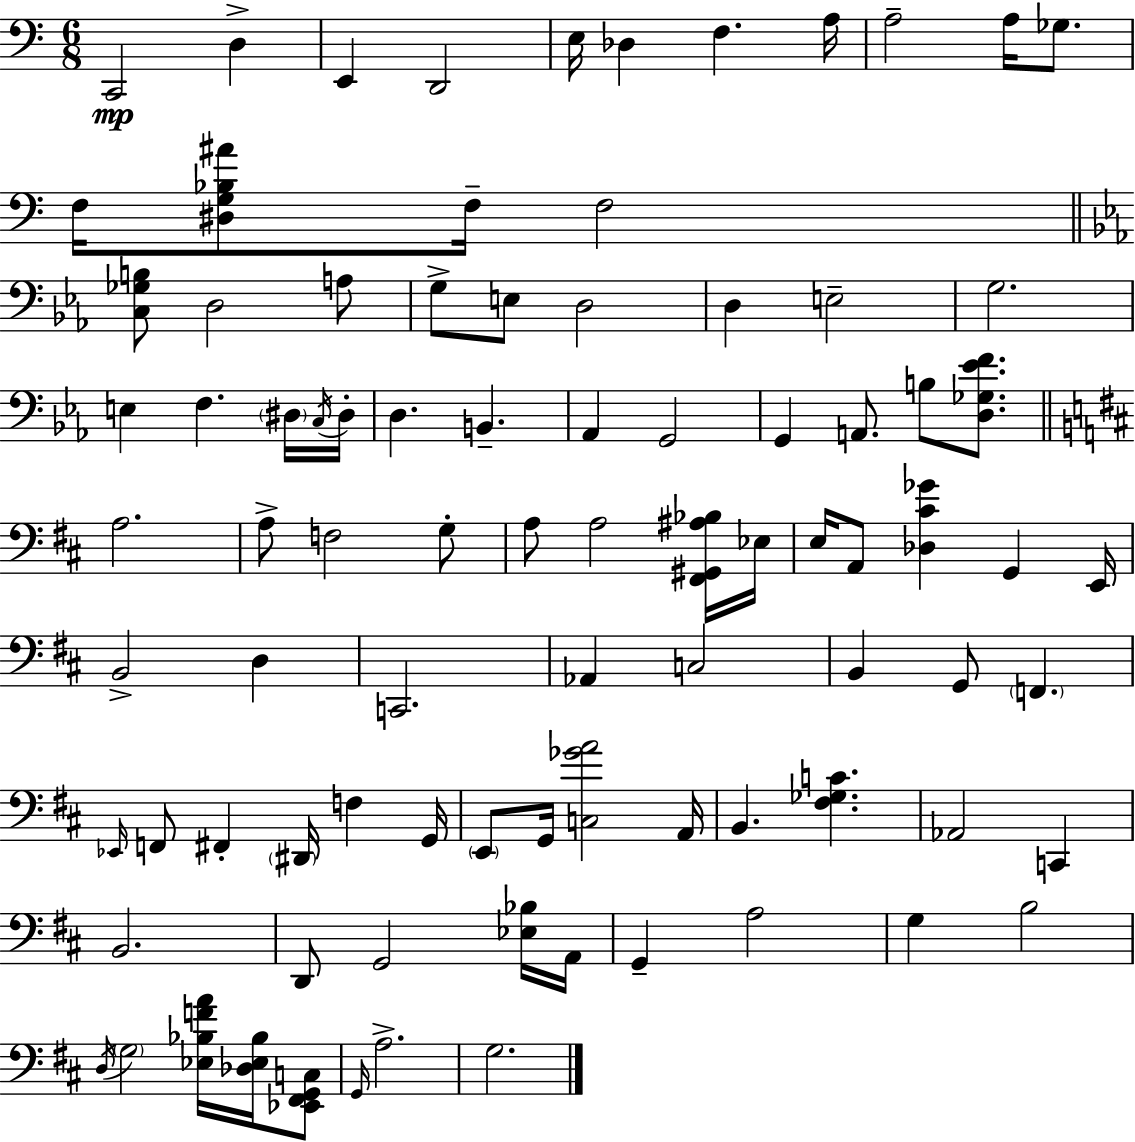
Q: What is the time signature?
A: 6/8